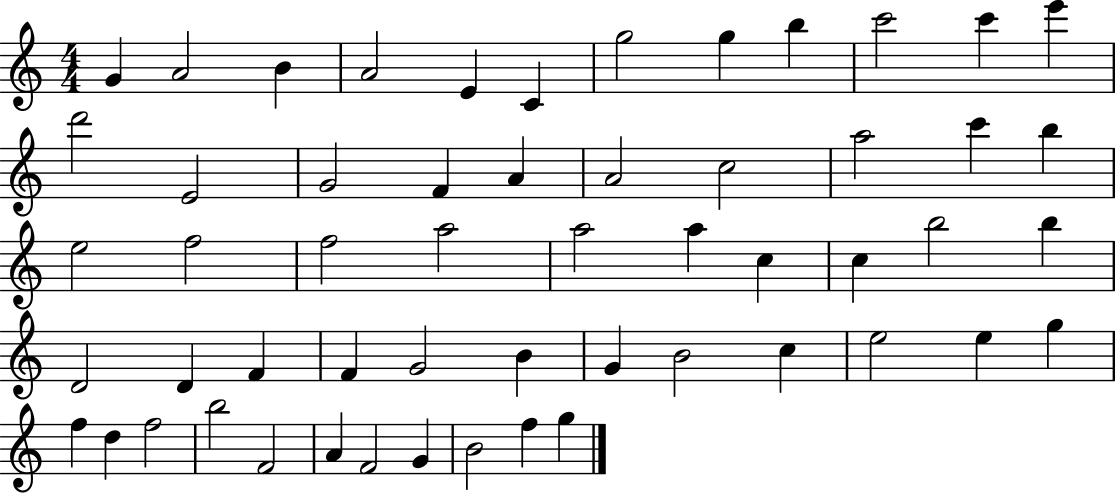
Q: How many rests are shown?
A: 0